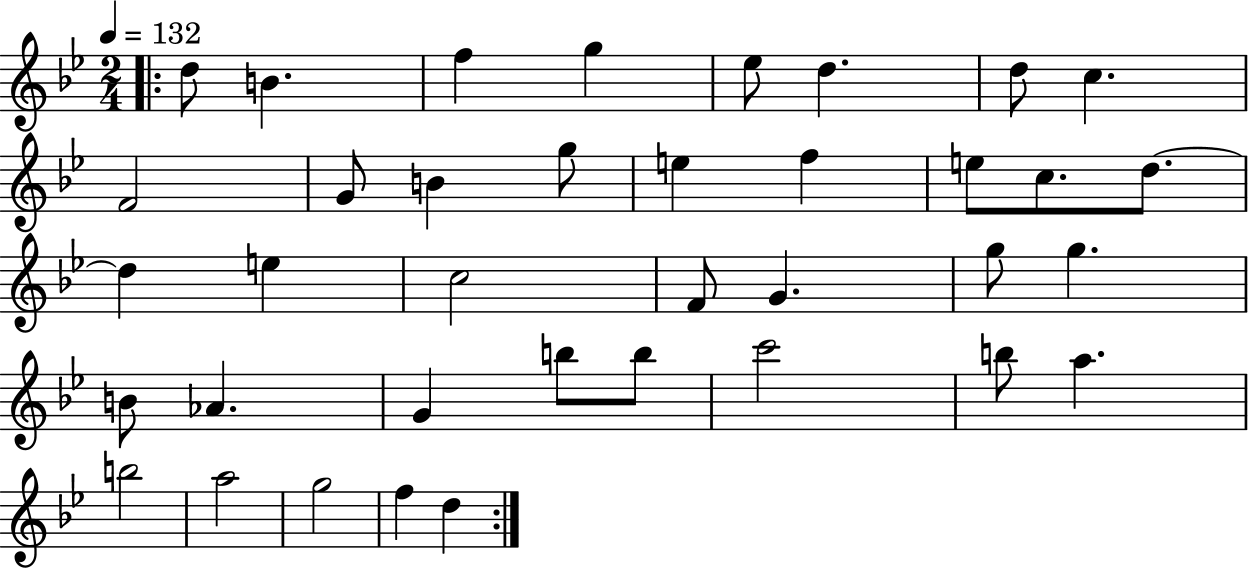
D5/e B4/q. F5/q G5/q Eb5/e D5/q. D5/e C5/q. F4/h G4/e B4/q G5/e E5/q F5/q E5/e C5/e. D5/e. D5/q E5/q C5/h F4/e G4/q. G5/e G5/q. B4/e Ab4/q. G4/q B5/e B5/e C6/h B5/e A5/q. B5/h A5/h G5/h F5/q D5/q